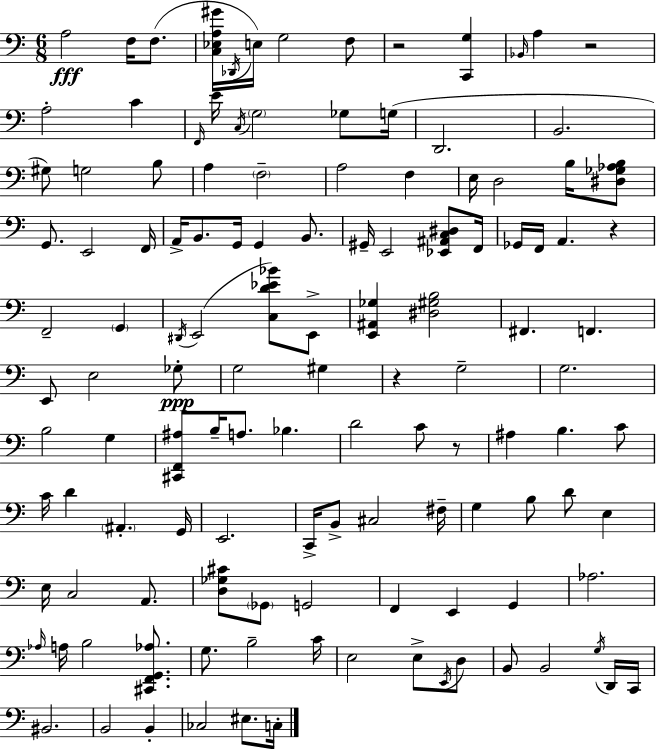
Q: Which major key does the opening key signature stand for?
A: C major